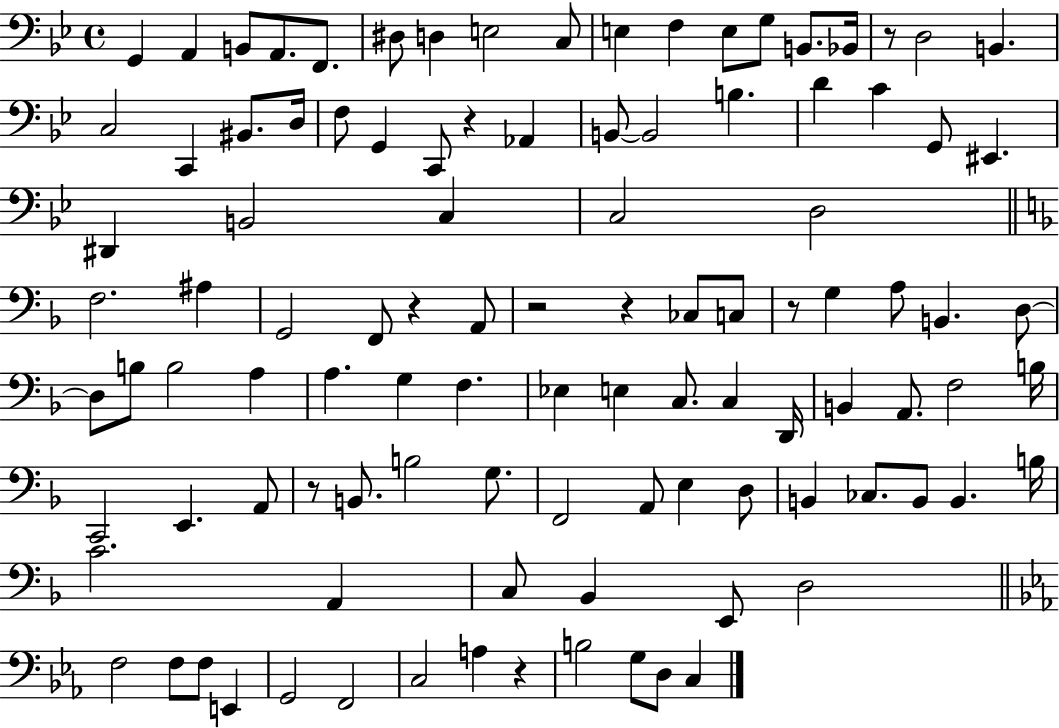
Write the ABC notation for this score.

X:1
T:
M:C
L:1/8
K:Bb clef=bass
G,,2 A,,2 =B,, A,,3/2 F,,3/2 | ^D, =D,2 =E,4 C, | =E,2 F,2 =E, G, =B,,3/2 _B,,/2 | z D,4 =B,,3 |
C,4 C,,2 ^B,,3/2 D,/2 | F, G,,2 C,, z2 _A,,2 | =B,,- =B,,4 =B,3 | D2 C2 G,, ^E,,3 |
^D,,2 =B,,4 C,2 | C,4 D,4 ||
K:F clef=bass
F,6 ^A,2 | G,,4 F,, z2 A,, | z4 z2 _C, =C, | z G,2 A, =B,,3 D,- |
D, =B, =B,4 A,2 | A,3 G,2 F,3 | _E,2 =E,2 C,3/2 C,2 D,,/2 | =B,,2 A,,3/2 F,4 =B,/2 |
C,,4 E,,3 A,, | z =B,,3/2 =B,4 G,3/2 | F,,4 A,, E,2 D, | =B,,2 _C,3/2 =B,, =B,,3 =B,/2 |
C6 A,,2 | C, B,,2 E,, D,4 ||
K:Eb clef=bass
F,4 F, F, =E,,2 | G,,4 F,,4 | C,4 =A,2 z2 | =B,4 G, D, C,2 |]